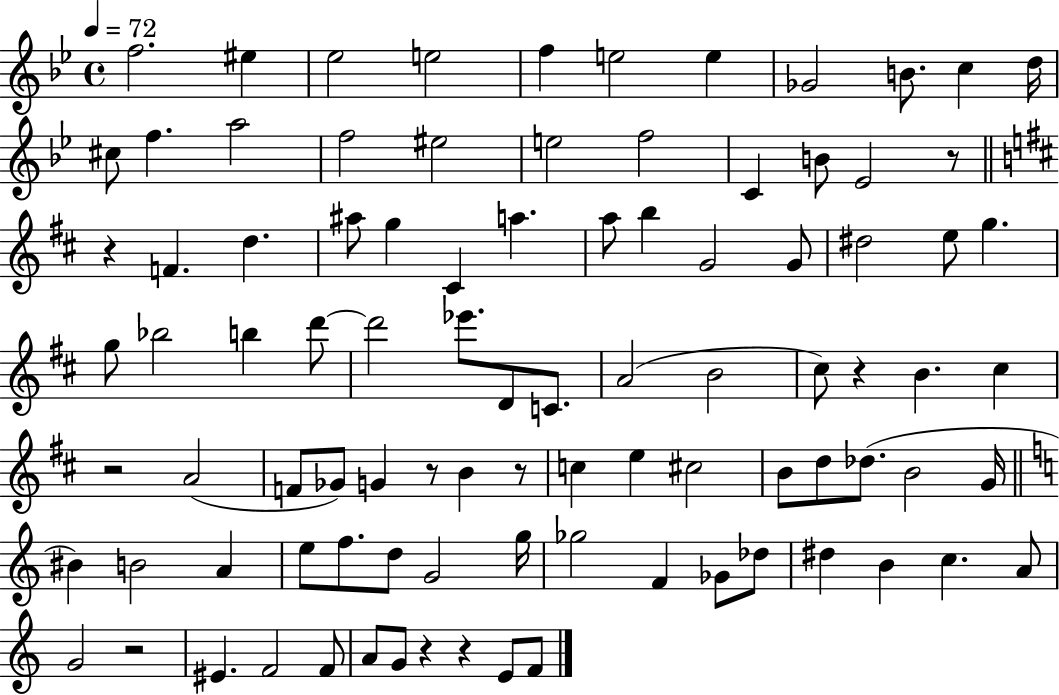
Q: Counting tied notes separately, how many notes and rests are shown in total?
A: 93